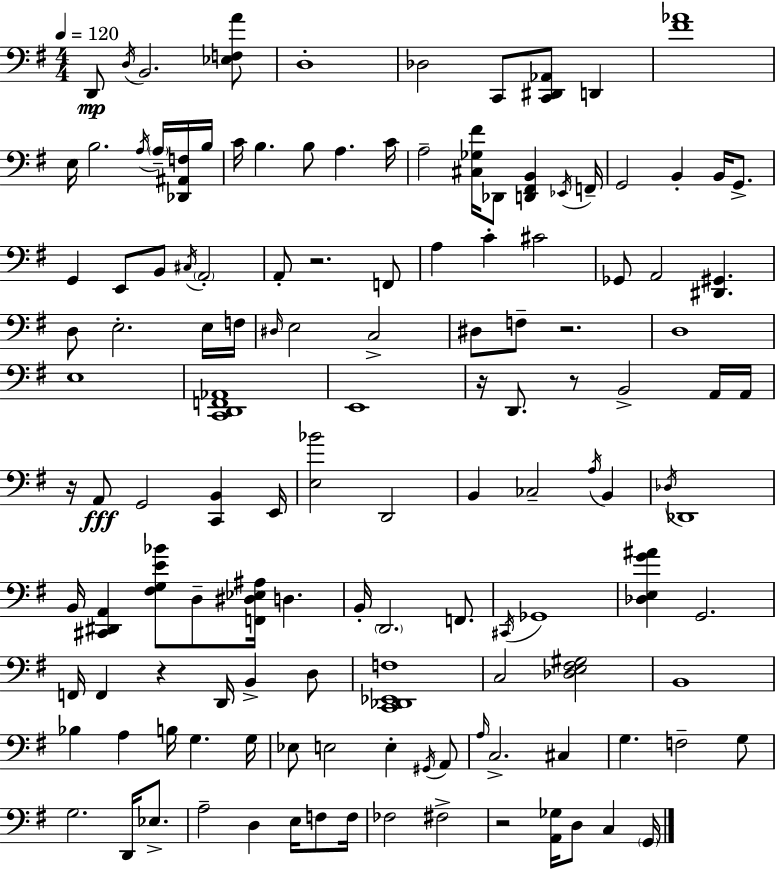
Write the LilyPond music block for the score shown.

{
  \clef bass
  \numericTimeSignature
  \time 4/4
  \key g \major
  \tempo 4 = 120
  d,8\mp \acciaccatura { d16 } b,2. <ees f a'>8 | d1-. | des2 c,8 <c, dis, aes,>8 d,4 | <fis' aes'>1 | \break e16 b2. \acciaccatura { a16 } \parenthesize a16-- <des, ais, f>16 b16 | c'16 b4. b8 a4. c'16 | a2-- <cis ges fis'>16 des,8 <d, fis, b,>4 \acciaccatura { ees,16 } f,16-- | g,2 b,4-. b,16 g,8.-> | \break g,4 e,8 b,8 \acciaccatura { cis16 } \parenthesize a,2-. | a,8-. r2. f,8 | a4 c'4-. cis'2 | ges,8 a,2 <dis, gis,>4. | \break d8 e2.-. e16 f16 | \grace { dis16 } e2 c2-> | dis8 f8-- r2. | d1 | \break e1 | <c, d, f, aes,>1 | e,1 | r16 d,8. r8 b,2-> a,16 a,16 | \break r16 a,8\fff g,2 <c, b,>4 e,16 | <e bes'>2 d,2 | b,4 ces2-- \acciaccatura { a16 } b,4 | \acciaccatura { des16 } des,1 | \break b,16 <cis, dis, a,>4 <fis g e' bes'>8 d8-- <f, dis ees ais>16 d4. | b,16-. \parenthesize d,2. f,8. | \acciaccatura { cis,16 } ges,1 | <des e g' ais'>4 g,2. | \break f,16 f,4 r4 d,16 b,4-> d8 | <c, des, ees, f>1 | c2 <des e fis gis>2 | b,1 | \break bes4 a4 b16 g4. g16 | ees8 e2 e4-. \acciaccatura { gis,16 } a,8 | \grace { a16 } c2.-> cis4 | g4. f2-- g8 | \break g2. d,16 ees8.-> | a2-- d4 e16 f8 f16 | fes2 fis2-> | r2 <a, ges>16 d8 c4 \parenthesize g,16 | \break \bar "|."
}